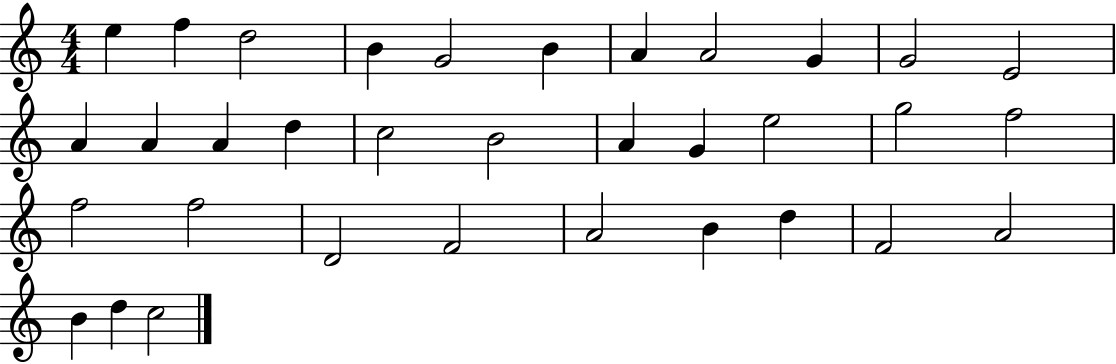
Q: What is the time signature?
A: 4/4